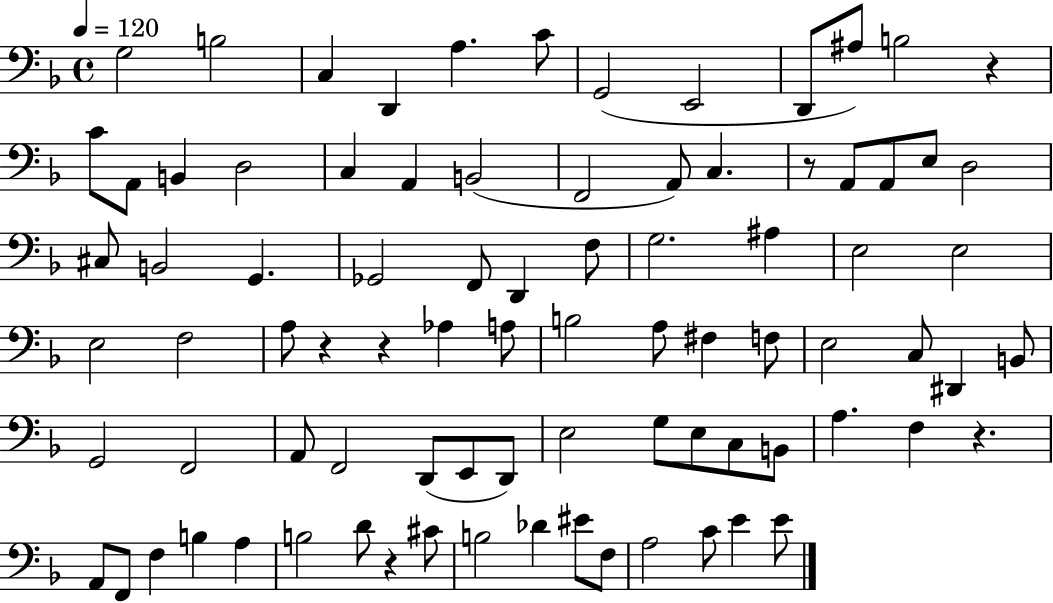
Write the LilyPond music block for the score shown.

{
  \clef bass
  \time 4/4
  \defaultTimeSignature
  \key f \major
  \tempo 4 = 120
  g2 b2 | c4 d,4 a4. c'8 | g,2( e,2 | d,8 ais8) b2 r4 | \break c'8 a,8 b,4 d2 | c4 a,4 b,2( | f,2 a,8) c4. | r8 a,8 a,8 e8 d2 | \break cis8 b,2 g,4. | ges,2 f,8 d,4 f8 | g2. ais4 | e2 e2 | \break e2 f2 | a8 r4 r4 aes4 a8 | b2 a8 fis4 f8 | e2 c8 dis,4 b,8 | \break g,2 f,2 | a,8 f,2 d,8( e,8 d,8) | e2 g8 e8 c8 b,8 | a4. f4 r4. | \break a,8 f,8 f4 b4 a4 | b2 d'8 r4 cis'8 | b2 des'4 eis'8 f8 | a2 c'8 e'4 e'8 | \break \bar "|."
}